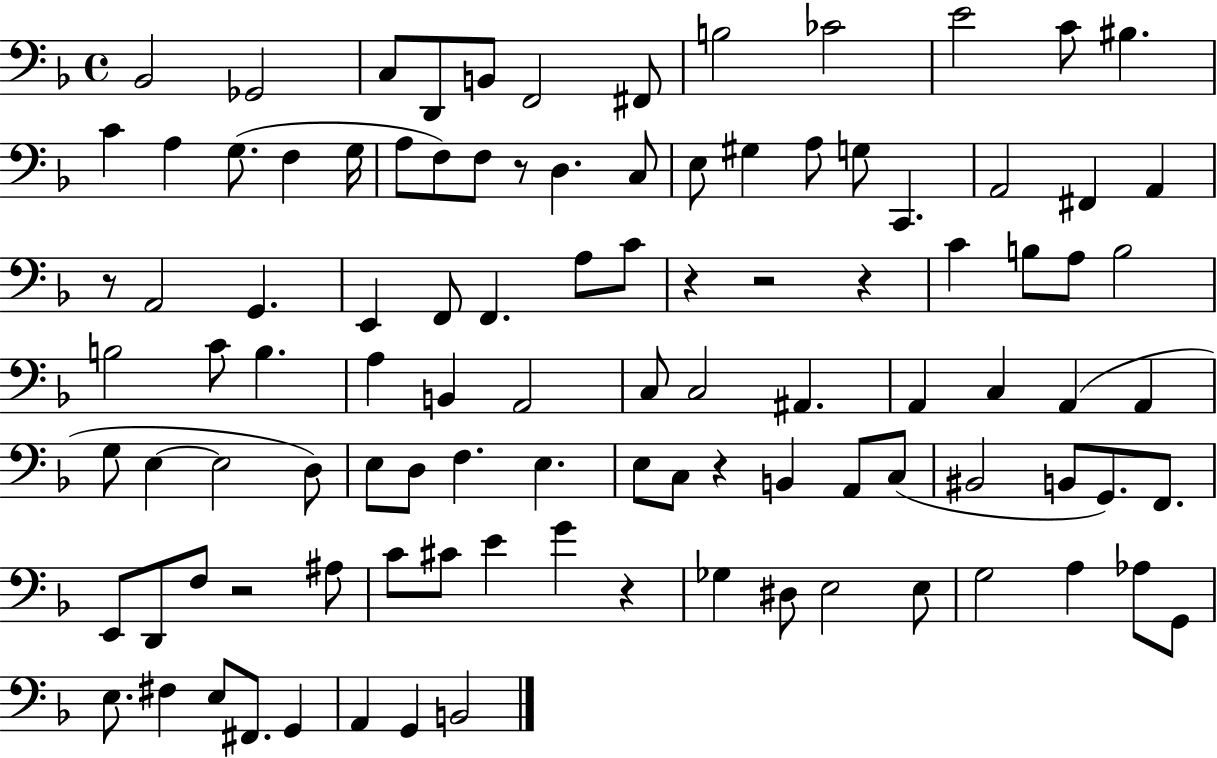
X:1
T:
M:C
L:1/8
K:F clef=bass
B,,4 _G,,4 | C, D,, =B,, F,,4 ^F,, | =B,4 _C4 | E4 C ^B,3 |
C2 A,2 (G,3/2 F,2 G,/2 | A, F,) F, z D,3 C, | E, ^G,2 A, =G, C,,3 | A,,4 ^F,,2 A,,2 |
z A,,4 G,,3 | E,,2 F,, F,,3 A, C | z2 z4 z2 | C2 =B, A, =B,4 |
=B,4 C =B,3 | A,2 =B,,2 A,,4 | C, C,4 ^A,,3 | A,,2 C,2 (A,,2 A,,2 |
G, E,2- E,4 D,) | E, D, F,3 E,3 | E, C, z2 =B,,2 A,, (C, | ^B,,4 =B,, G,,3/2) F,,3/2 |
E,, D,, F, z4 ^A, | C ^C E2 G2 z2 | _G,2 ^D, E,4 E, | G,4 A,2 _A, G,, |
E,3/2 ^F,2 E, ^F,,3/2 G,,2 | A,,2 G,,2 =B,,4 |]